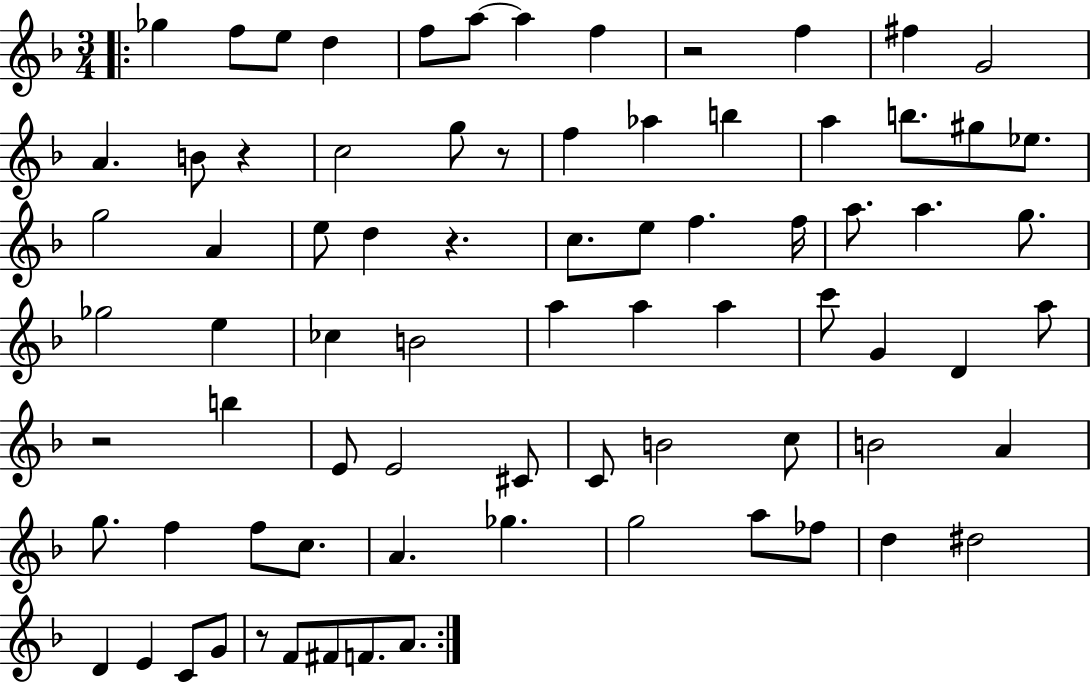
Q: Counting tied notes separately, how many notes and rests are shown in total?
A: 78